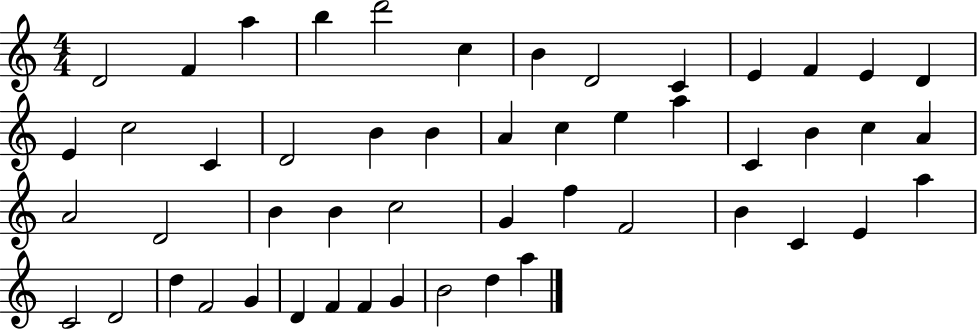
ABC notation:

X:1
T:
M:4/4
L:1/8
K:C
D4 F2 a2 | b2 d'4 c2 | B2 D4 C2 | E2 F2 E2 D2 |
E2 c4 C2 | D4 B2 B2 | A2 c2 e2 a2 | C2 B2 c2 A2 |
A4 D4 | B2 B2 c4 | G2 f2 F4 | B2 C2 E2 a2 |
C4 D4 | d2 F4 G2 | D2 F2 F2 G2 | B4 d2 a2 |]